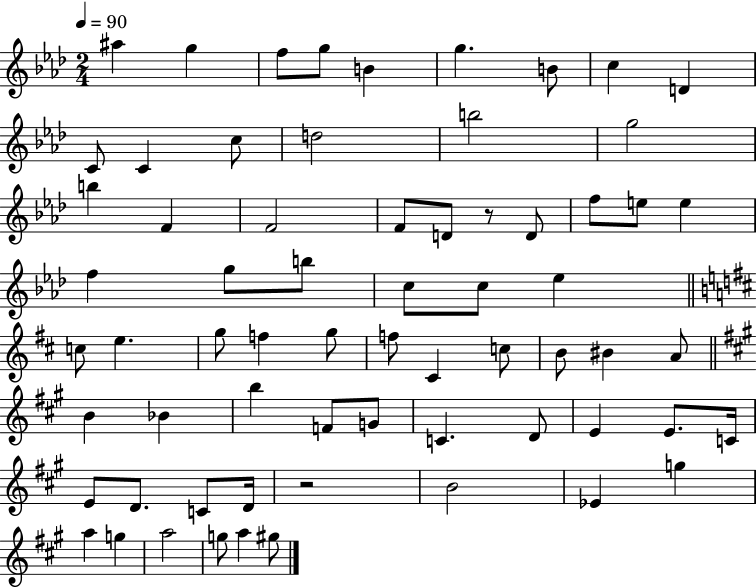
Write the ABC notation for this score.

X:1
T:
M:2/4
L:1/8
Q:1/4=90
K:Ab
^a2 g2 | f g =B2 | g3 =B | c2 =D2 |
C C2 c | =d4 | =b4 | g4 |
=b2 F2 | F4 | F =D z =D | f =e =e2 |
f2 g =b | c c e2 ||
K:D
=c e3 | g =f2 g | =f C2 =c | B ^B2 A ||
K:A
B2 _B2 | b2 =F =G | =C3 D | E2 E3/2 =C/2 |
E D3/2 =C D/2 | z4 | B4 | _E2 =g2 |
a2 =g2 | a4 | =g a2 ^g |]